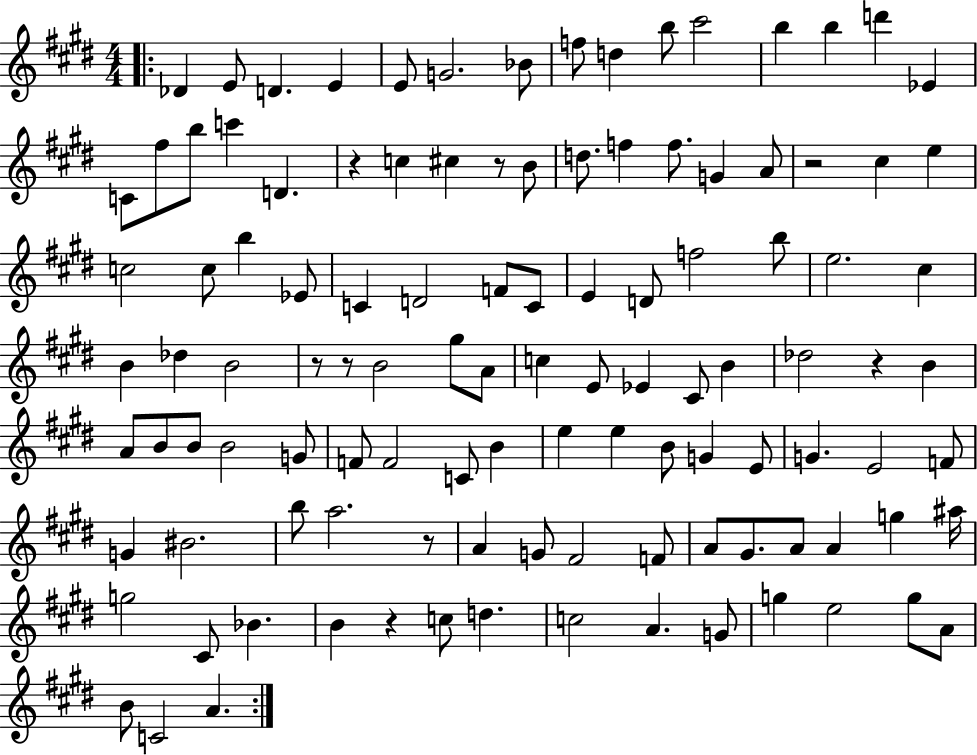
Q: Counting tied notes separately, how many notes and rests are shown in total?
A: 112